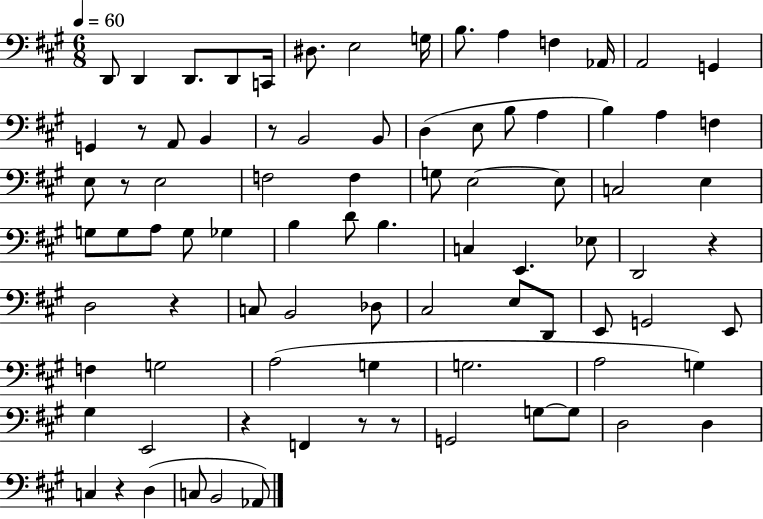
{
  \clef bass
  \numericTimeSignature
  \time 6/8
  \key a \major
  \tempo 4 = 60
  d,8 d,4 d,8. d,8 c,16 | dis8. e2 g16 | b8. a4 f4 aes,16 | a,2 g,4 | \break g,4 r8 a,8 b,4 | r8 b,2 b,8 | d4( e8 b8 a4 | b4) a4 f4 | \break e8 r8 e2 | f2 f4 | g8 e2~ e8 | c2 e4 | \break g8 g8 a8 g8 ges4 | b4 d'8 b4. | c4 e,4. ees8 | d,2 r4 | \break d2 r4 | c8 b,2 des8 | cis2 e8 d,8 | e,8 g,2 e,8 | \break f4 g2 | a2( g4 | g2. | a2 g4) | \break gis4 e,2 | r4 f,4 r8 r8 | g,2 g8~ g8 | d2 d4 | \break c4 r4 d4( | c8 b,2 aes,8) | \bar "|."
}